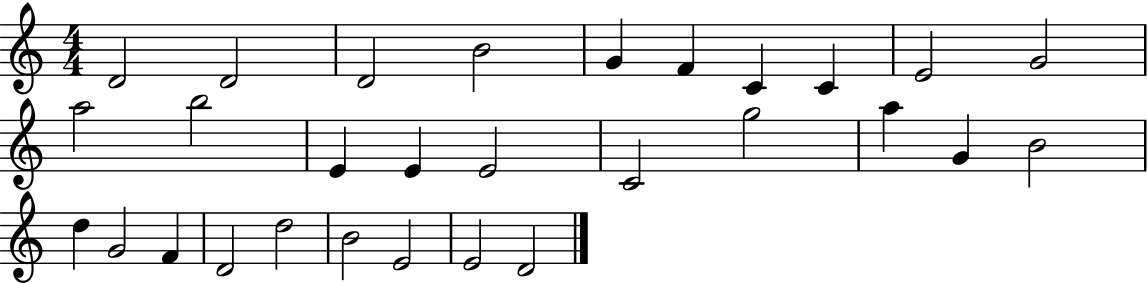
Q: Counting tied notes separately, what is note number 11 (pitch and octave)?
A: A5